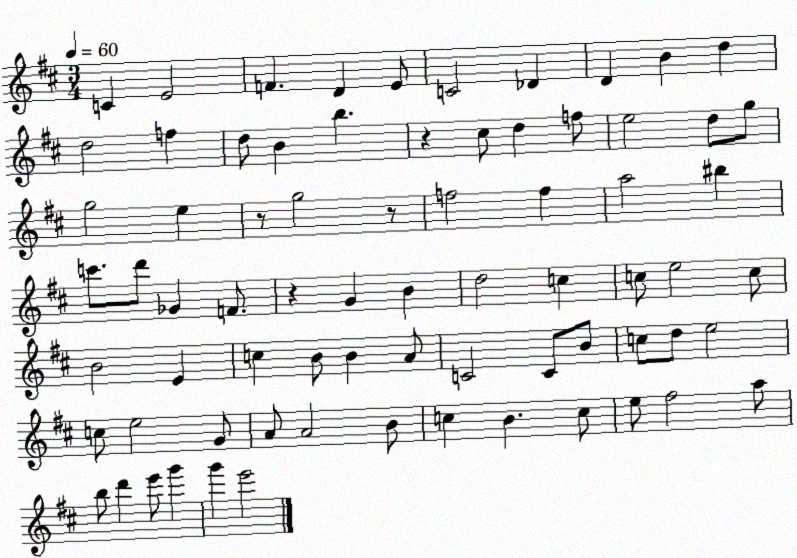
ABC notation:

X:1
T:
M:3/4
L:1/8
Q:1/4=60
K:D
=C2 E4 | =F3 D2 E | =C4 _D2 | D2 B2 d2 |
d4 =f2 | d B2 b3 | z2 c d2 =f | e4 d g |
g4 e2 | z g4 z | =f4 =f2 | a4 ^b2 |
=c'3/2 d' _G2 =F3/2 | z2 G2 B2 | d4 =c2 | =c e4 =c |
B4 E2 | =c2 B B2 A | =C4 =C B | =c d e4 |
=c e4 G | A A4 B | =c2 B3 =c | e f4 a |
b d'2 e' g'2 | g'2 e'4 |]